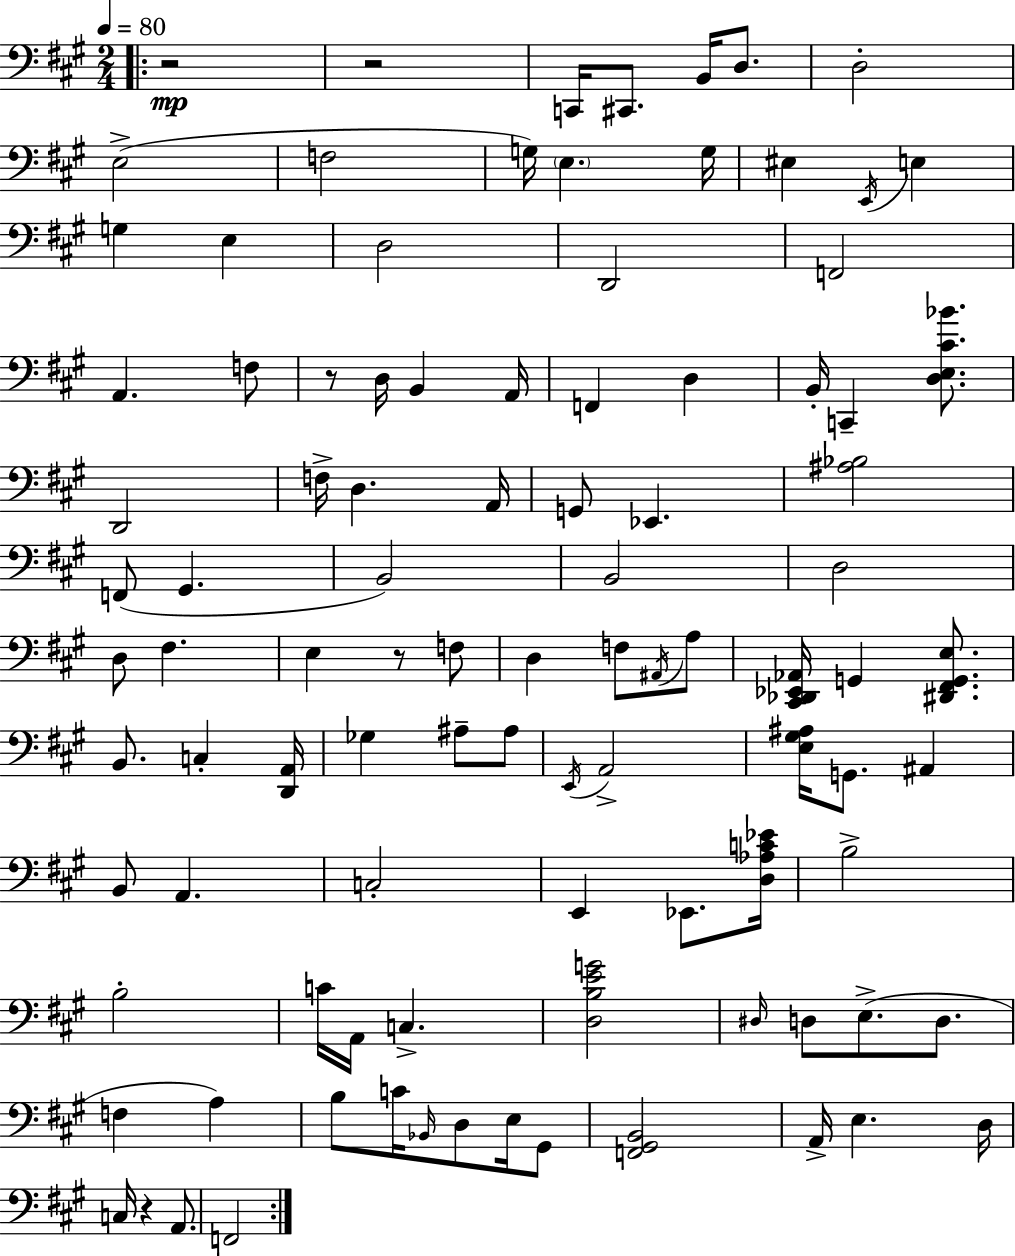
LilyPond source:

{
  \clef bass
  \numericTimeSignature
  \time 2/4
  \key a \major
  \tempo 4 = 80
  \repeat volta 2 { \bar ".|:" r2\mp | r2 | c,16 cis,8. b,16 d8. | d2-. | \break e2->( | f2 | g16) \parenthesize e4. g16 | eis4 \acciaccatura { e,16 } e4 | \break g4 e4 | d2 | d,2 | f,2 | \break a,4. f8 | r8 d16 b,4 a,16 | f,4 d4 | b,16-. c,4-- <d e cis' bes'>8. | \break d,2 | f16-> d4. a,16 | g,8 ees,4. | <ais bes>2 | \break f,8( gis,4. | b,2) | b,2 | d2 | \break d8 fis4. | e4 r8 f8 | d4 f8 \acciaccatura { ais,16 } a8 | <cis, des, ees, aes,>16 g,4 <dis, fis, g, e>8. | \break b,8. c4-. <d, a,>16 | ges4 ais8-- ais8 | \acciaccatura { e,16 } a,2-> | <e gis ais>16 g,8. ais,4 | \break b,8 a,4. | c2-. | e,4 ees,8. <d aes c' ees'>16 | b2-> | \break b2-. | c'16 a,16 c4.-> | <d b e' g'>2 | \grace { dis16 } d8 e8.->( d8. | \break f4 a4) | b8 c'16 \grace { bes,16 } d8 e16 gis,8 | <f, gis, b,>2 | a,16-> e4. d16 | \break c16 r4 a,8. | f,2 | }
}